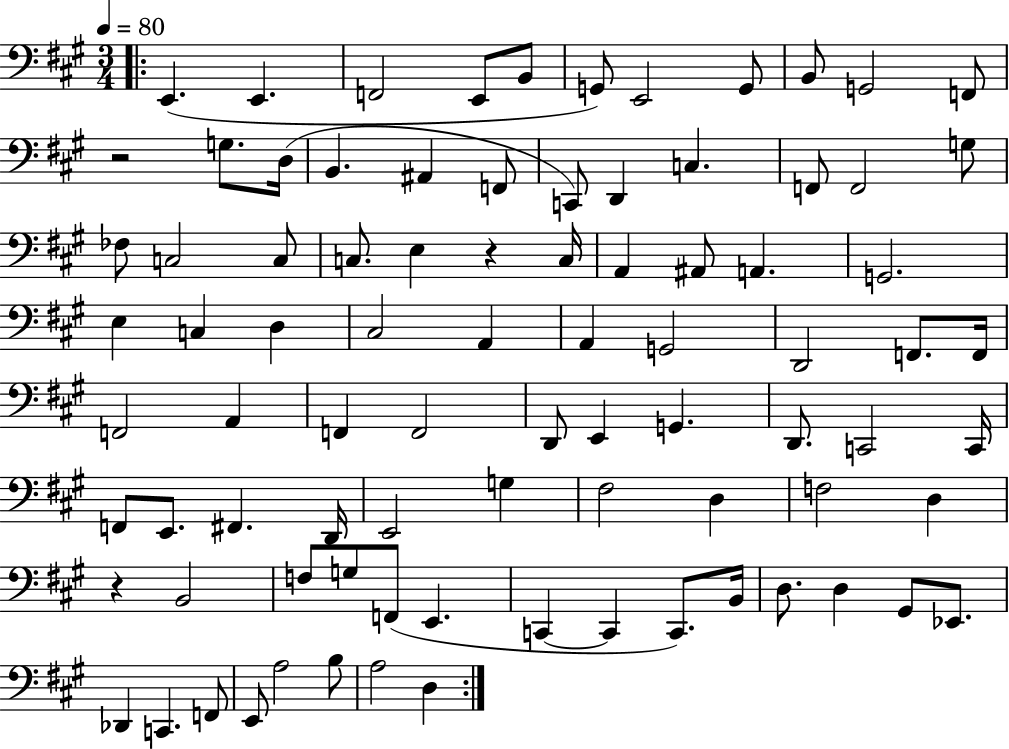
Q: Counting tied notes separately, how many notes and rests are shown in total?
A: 86